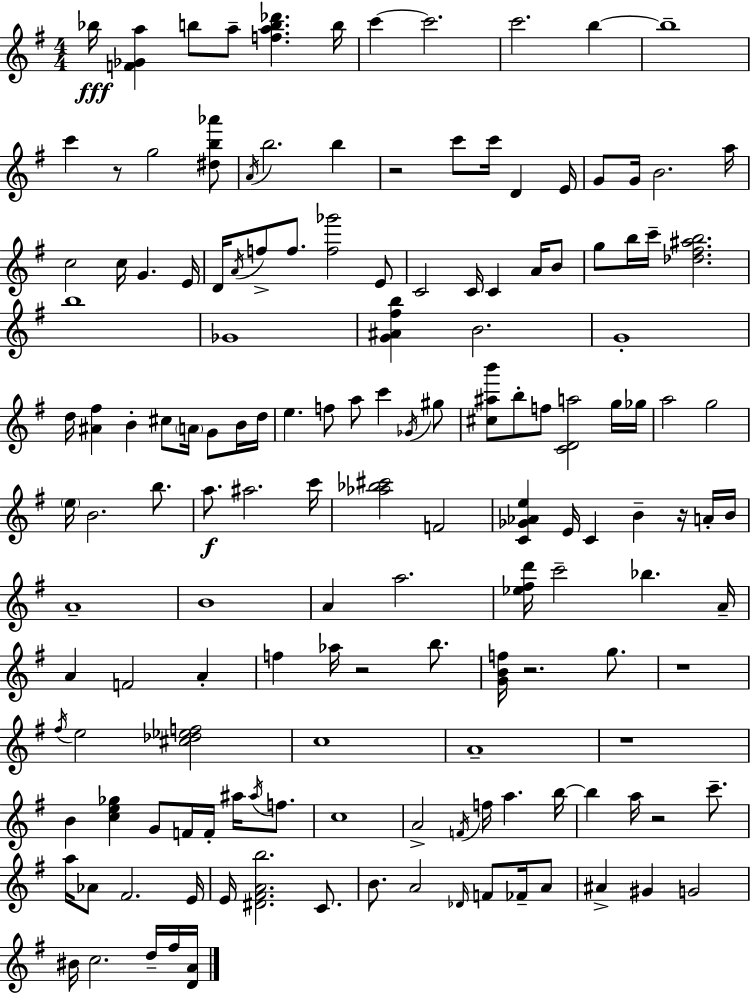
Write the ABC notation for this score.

X:1
T:
M:4/4
L:1/8
K:G
!fff!_b/2 [=F_Ga]2 =b !tenuto!a [=fa=b_d']3 =b/2 | c'2- c'6 | c'6 b2- | !tenuto!b8 |
c'2 z g4 [^db_a'] | {/A/2} b6 b2 | z4 c' c'/2 D2 E/2 | G G/2 B6 a/2 |
c4 c/2 G3 E/2 | D/2 {/A/2} !accent!=f =f3/2 [=f_g']4 E | C4 C/2 C2 A/2 B | g b/2 !tenuto!c'/2 [_df^ab]6 |
b8 | _G8 | [G^Afb]2 B6 | .G8 |
d/2 [^Af]2 .B2 ^c =A/2 G B/2 d/2 | e3 =f a c'2 {/_G/2} ^g | [^c^ab'] .b =f [=CD=a]4 g/2 _g/2 | a4 g4 |
e/2 B6 b3/2 | !f!a3/2 ^a6 c'/2 | [_a_b^c']4 =F4 | [C_G_Ae]2 E/2 C2 !tenuto!B2 z/2 .=A/2 B/2 |
!tenuto!A8 | B8 | A2 a6 | [_efd']/2 !tenuto!c'4 _b3 !tenuto!A/2 |
A2 =F4 .A2 | =f2 _a/2 z4 b3/2 | [GB=f]/2 z6 g3/2 | z8 |
{/f/2} e4 [^c_d_e=f]4 | c8 | !tenuto!A8 | z8 |
B2 [ce_g]2 =G =F/2 .=F/2 ^a/2 {/^a/2} =f3/2 | c8 | !accent!A4 {/=F/2} =f/2 a3 b/2- | b2 a/2 z4 !tenuto!c'3/2 |
a/2 _A F6 E/2 | E/2 [^DFAb]6 C3/2 | B3/2 A4 {_D/2} =F !tenuto!_F/2 A | !accent!^A2 ^G2 =G4 |
^B/2 c6 !tenuto!d/2 f/2 [DA]/2 |]